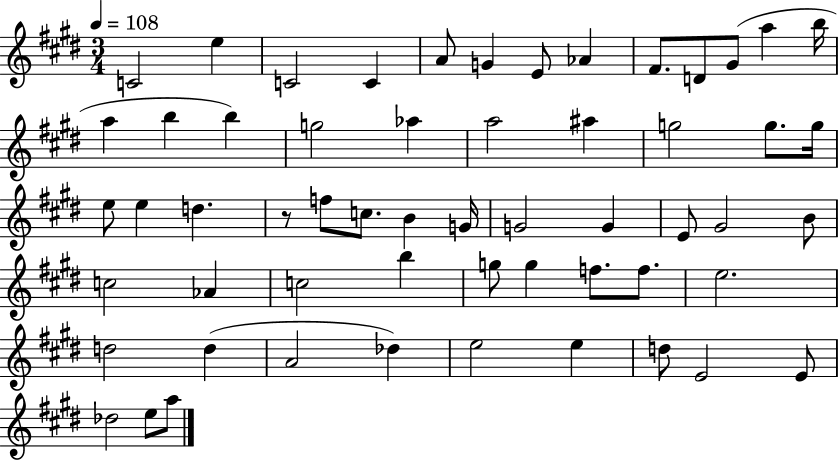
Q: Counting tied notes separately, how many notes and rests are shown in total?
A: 57